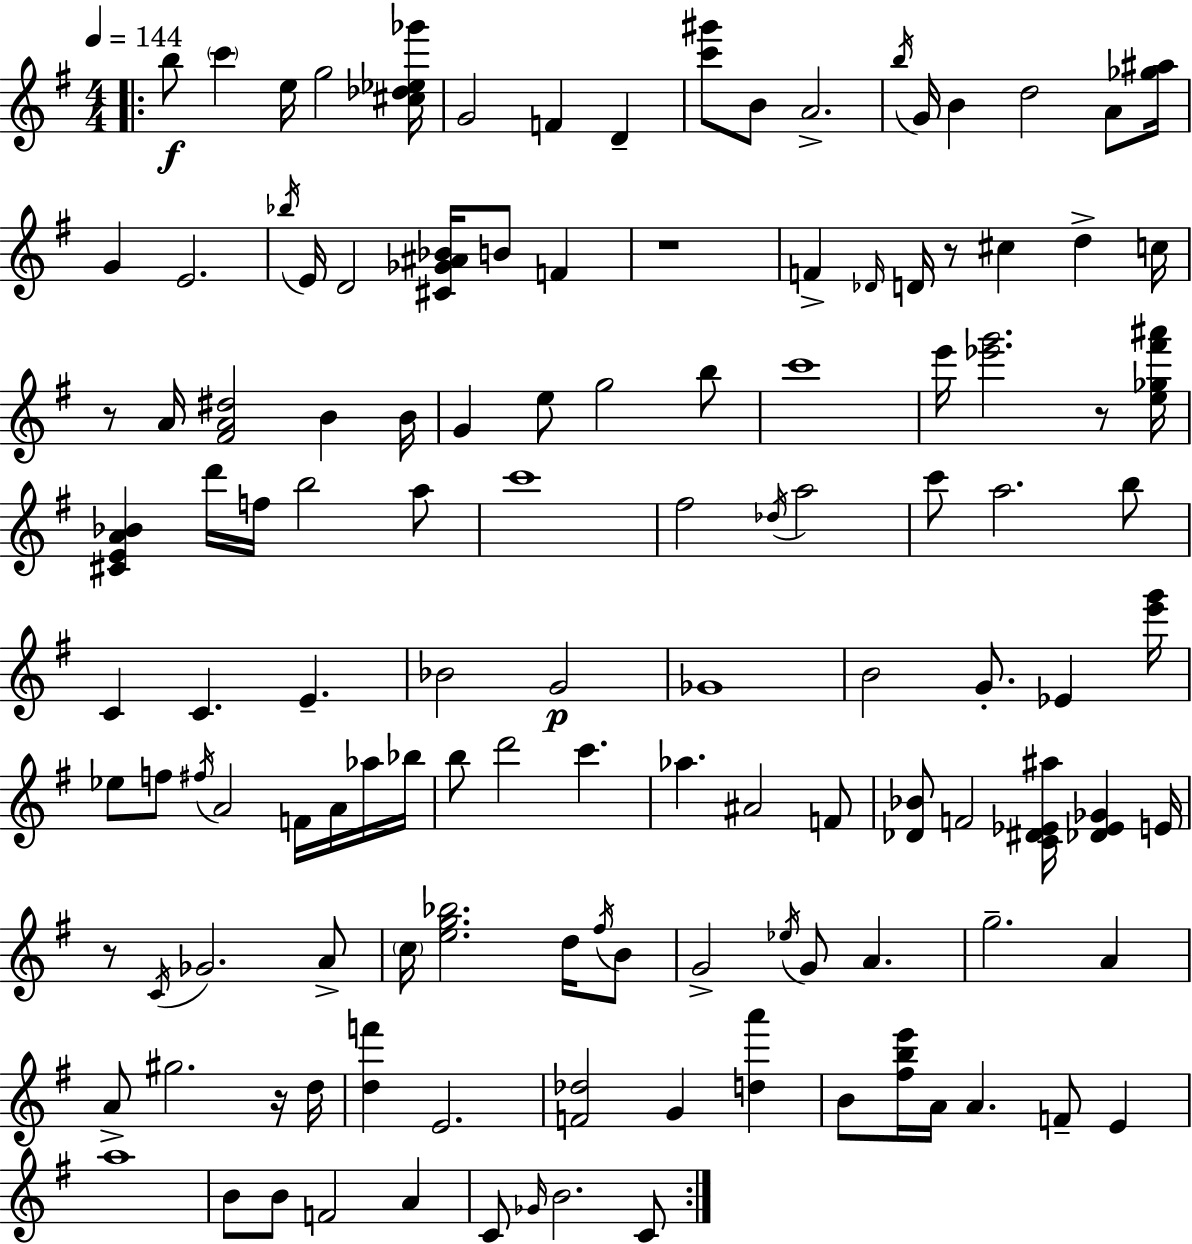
B5/e C6/q E5/s G5/h [C#5,Db5,Eb5,Gb6]/s G4/h F4/q D4/q [C6,G#6]/e B4/e A4/h. {B5/s} G4/s B4/q D5/h A4/e [Gb5,A#5]/s G4/q E4/h. {Bb5/s} E4/s D4/h [C#4,Gb4,A#4,Bb4]/s B4/e F4/q R/w F4/q {Db4/s} D4/s R/e C#5/q D5/q C5/s R/e A4/s [F#4,A4,D#5]/h B4/q B4/s G4/q E5/e G5/h B5/e C6/w E6/s [Eb6,G6]/h. R/e [E5,Gb5,F#6,A#6]/s [C#4,E4,A4,Bb4]/q D6/s F5/s B5/h A5/e C6/w F#5/h {Db5/s} A5/h C6/e A5/h. B5/e C4/q C4/q. E4/q. Bb4/h G4/h Gb4/w B4/h G4/e. Eb4/q [E6,G6]/s Eb5/e F5/e {F#5/s} A4/h F4/s A4/s Ab5/s Bb5/s B5/e D6/h C6/q. Ab5/q. A#4/h F4/e [Db4,Bb4]/e F4/h [C4,D#4,Eb4,A#5]/s [Db4,Eb4,Gb4]/q E4/s R/e {C4/s} Gb4/h. A4/e C5/s [E5,G5,Bb5]/h. D5/s {F#5/s} B4/e G4/h {Eb5/s} G4/e A4/q. G5/h. A4/q A4/e G#5/h. R/s D5/s [D5,F6]/q E4/h. [F4,Db5]/h G4/q [D5,A6]/q B4/e [F#5,B5,E6]/s A4/s A4/q. F4/e E4/q A5/w B4/e B4/e F4/h A4/q C4/e {Gb4/s} B4/h. C4/e